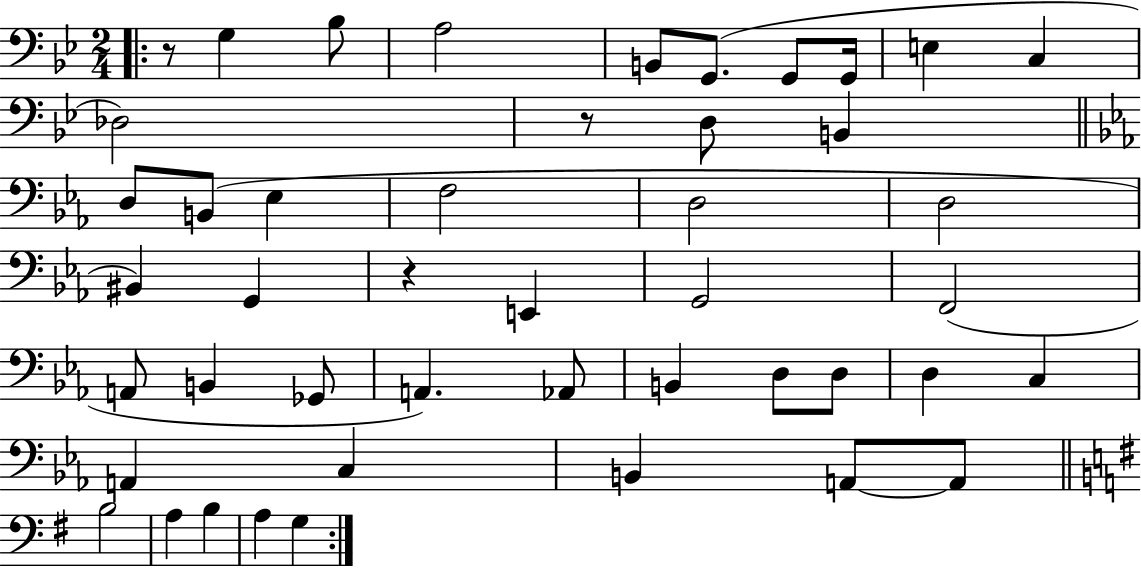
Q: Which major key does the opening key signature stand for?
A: Bb major